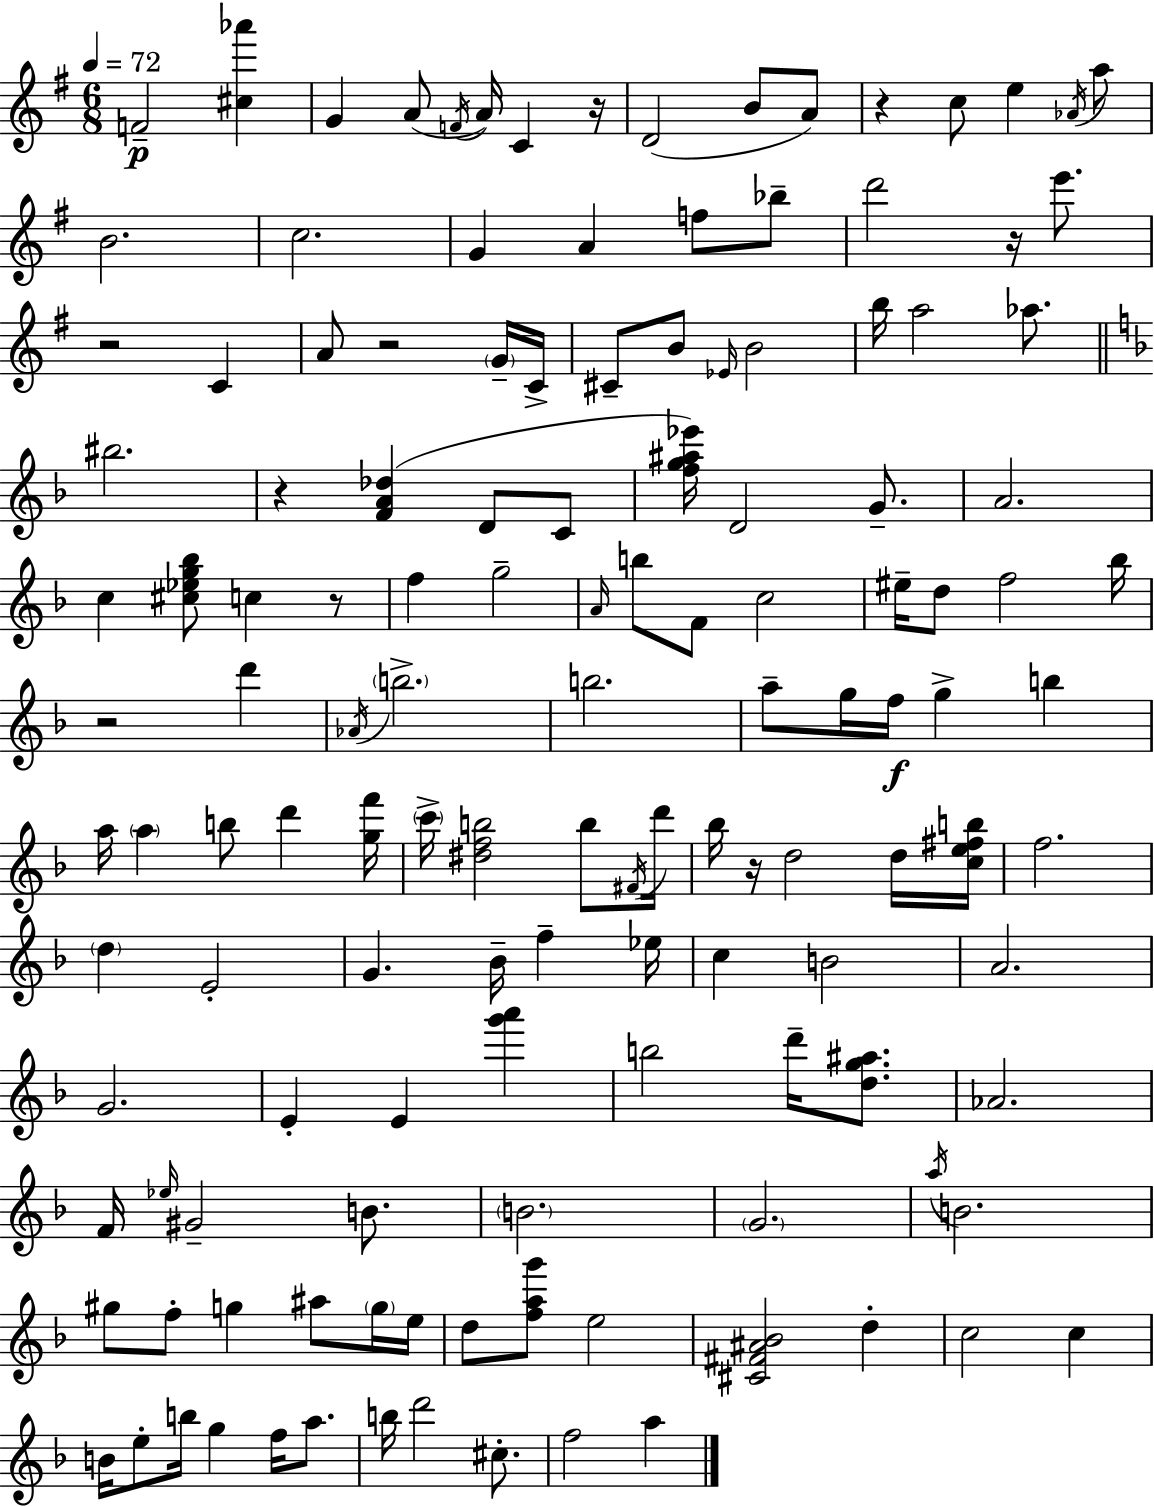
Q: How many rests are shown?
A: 9